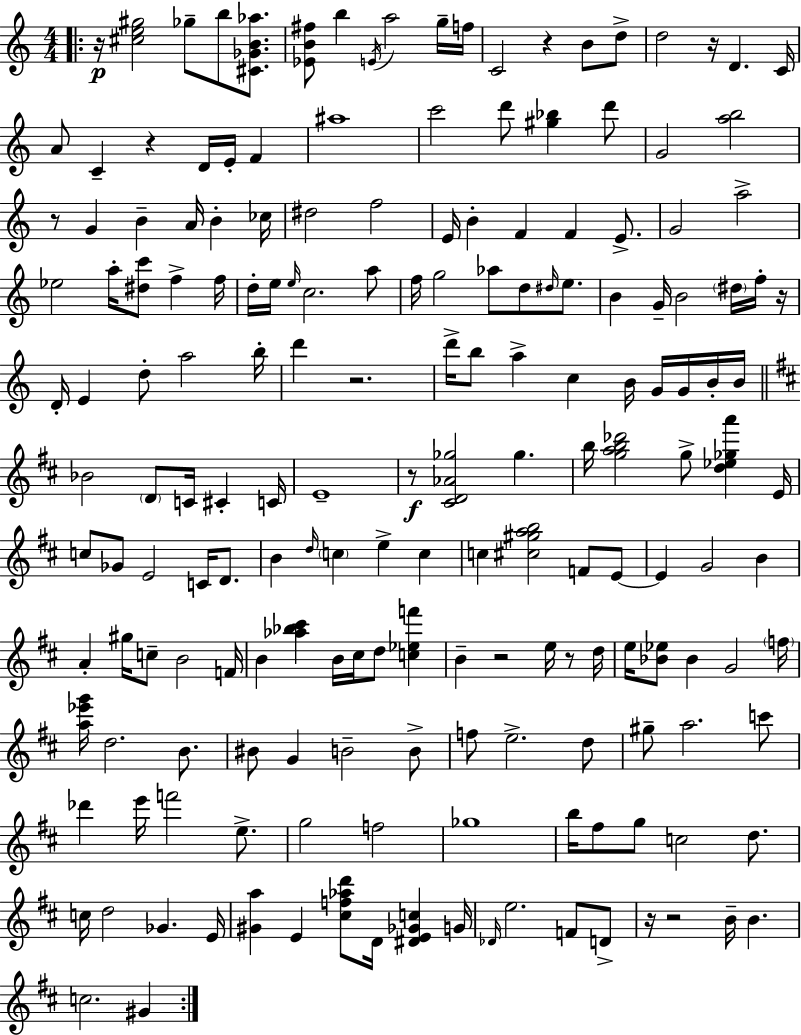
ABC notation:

X:1
T:
M:4/4
L:1/8
K:C
|: !p!z/2 [^ce^g]4 !tenuto!_g b [^C_GB_a]3/2 | [_EB^f] b2 {/=E/2} a4 !tenuto!g/2 =f/2 | C4 z2 B !accent!d | d4 z/2 D3 C/2 |
A !tenuto!C2 z2 D/2 .E/2 F2 | ^a8 | c'4 d' [^g_b]2 d' | G4 [ab]4 |
z G2 !tenuto!B2 A/2 .B2 _c/2 | ^d4 f4 | E/2 .B2 F2 F2 !accent!E3/2 | G4 !accent!a4 |
_e4 .a/2 [^dc'] !accent!f2 f/2 | .d/2 e/2 {e/2} c6 a | f/2 g4 _a d {^d/2} e3/2 | B2 !tenuto!G/2 B4 ^d/2 .f/2 z/2 |
.D/2 E2 .d a4 .b/2 | d'2 z6 | !accent!d'/2 b !accent!a2 c2 B/2 G/2 G/2 .B/2 B/2 ||
K:Bm
_B4 D =C/2 .^C2 =C/2 | !tenuto!E8 | !f!z [CD_A_g]4 _g3 | b/2 [gab_d']4 !accent!g [=d_e_ga']2 =E/2 |
=c _G E4 =C/2 D3/2 | B2 {d/2} =c2 !accent!e2 =c2 | =c2 [^c^gab]4 =F E- | E2 G4 B2 |
.A2 ^g/2 !tenuto!=c B4 =F/2 | B2 [_a_bc']2 =B/2 c/2 d [=c_e=f']2 | !tenuto!B2 z4 e/2 z d/2 | e/2 [_B_e] _B2 G4 =f/2 |
[a_e'g']/2 d6 B3/2 | ^B G2 !tenuto!=B4 !accent!=B | =f !accent!e6 d | !tenuto!^g a6 =c' |
_d'2 e'/2 =f'4 !accent!e3/2 | g4 =f4 | _g8 | b/2 f g =c4 d3/2 |
=c/2 d4 _G3 E/2 | [^Ga]2 E2 [c=f_ad'] D/2 [^DE_G=c]2 =G/2 | {_D/2} e6 =F !accent!=D | z/2 z4 !tenuto!B/2 B3 |
=c6 ^G2 :|